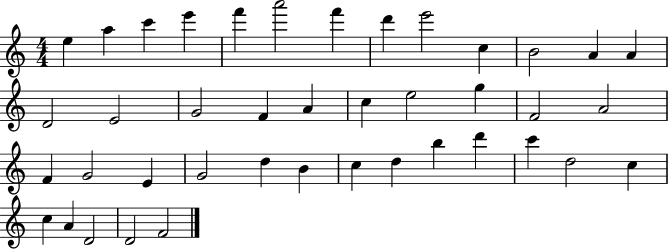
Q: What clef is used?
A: treble